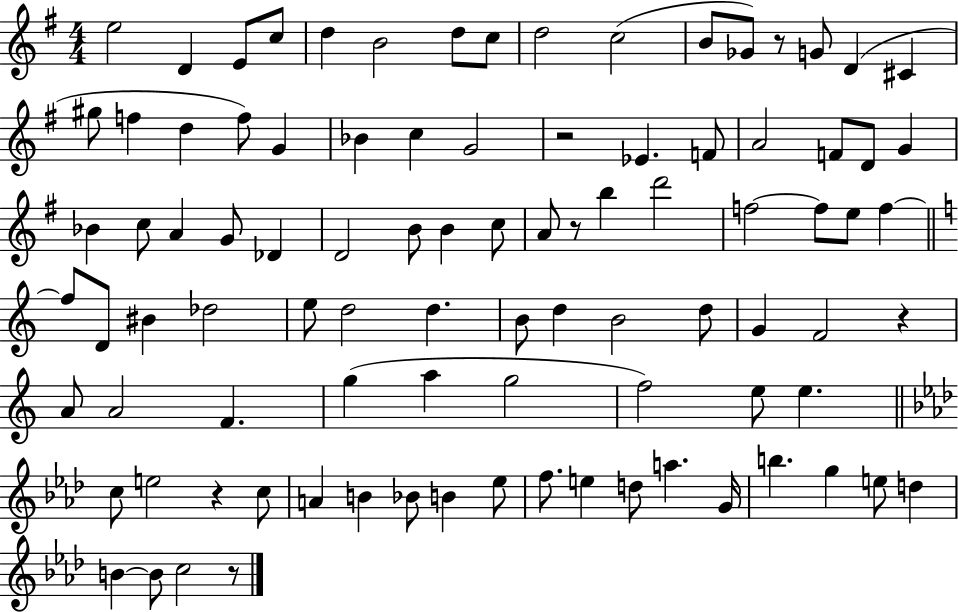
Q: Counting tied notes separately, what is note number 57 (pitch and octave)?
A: G4